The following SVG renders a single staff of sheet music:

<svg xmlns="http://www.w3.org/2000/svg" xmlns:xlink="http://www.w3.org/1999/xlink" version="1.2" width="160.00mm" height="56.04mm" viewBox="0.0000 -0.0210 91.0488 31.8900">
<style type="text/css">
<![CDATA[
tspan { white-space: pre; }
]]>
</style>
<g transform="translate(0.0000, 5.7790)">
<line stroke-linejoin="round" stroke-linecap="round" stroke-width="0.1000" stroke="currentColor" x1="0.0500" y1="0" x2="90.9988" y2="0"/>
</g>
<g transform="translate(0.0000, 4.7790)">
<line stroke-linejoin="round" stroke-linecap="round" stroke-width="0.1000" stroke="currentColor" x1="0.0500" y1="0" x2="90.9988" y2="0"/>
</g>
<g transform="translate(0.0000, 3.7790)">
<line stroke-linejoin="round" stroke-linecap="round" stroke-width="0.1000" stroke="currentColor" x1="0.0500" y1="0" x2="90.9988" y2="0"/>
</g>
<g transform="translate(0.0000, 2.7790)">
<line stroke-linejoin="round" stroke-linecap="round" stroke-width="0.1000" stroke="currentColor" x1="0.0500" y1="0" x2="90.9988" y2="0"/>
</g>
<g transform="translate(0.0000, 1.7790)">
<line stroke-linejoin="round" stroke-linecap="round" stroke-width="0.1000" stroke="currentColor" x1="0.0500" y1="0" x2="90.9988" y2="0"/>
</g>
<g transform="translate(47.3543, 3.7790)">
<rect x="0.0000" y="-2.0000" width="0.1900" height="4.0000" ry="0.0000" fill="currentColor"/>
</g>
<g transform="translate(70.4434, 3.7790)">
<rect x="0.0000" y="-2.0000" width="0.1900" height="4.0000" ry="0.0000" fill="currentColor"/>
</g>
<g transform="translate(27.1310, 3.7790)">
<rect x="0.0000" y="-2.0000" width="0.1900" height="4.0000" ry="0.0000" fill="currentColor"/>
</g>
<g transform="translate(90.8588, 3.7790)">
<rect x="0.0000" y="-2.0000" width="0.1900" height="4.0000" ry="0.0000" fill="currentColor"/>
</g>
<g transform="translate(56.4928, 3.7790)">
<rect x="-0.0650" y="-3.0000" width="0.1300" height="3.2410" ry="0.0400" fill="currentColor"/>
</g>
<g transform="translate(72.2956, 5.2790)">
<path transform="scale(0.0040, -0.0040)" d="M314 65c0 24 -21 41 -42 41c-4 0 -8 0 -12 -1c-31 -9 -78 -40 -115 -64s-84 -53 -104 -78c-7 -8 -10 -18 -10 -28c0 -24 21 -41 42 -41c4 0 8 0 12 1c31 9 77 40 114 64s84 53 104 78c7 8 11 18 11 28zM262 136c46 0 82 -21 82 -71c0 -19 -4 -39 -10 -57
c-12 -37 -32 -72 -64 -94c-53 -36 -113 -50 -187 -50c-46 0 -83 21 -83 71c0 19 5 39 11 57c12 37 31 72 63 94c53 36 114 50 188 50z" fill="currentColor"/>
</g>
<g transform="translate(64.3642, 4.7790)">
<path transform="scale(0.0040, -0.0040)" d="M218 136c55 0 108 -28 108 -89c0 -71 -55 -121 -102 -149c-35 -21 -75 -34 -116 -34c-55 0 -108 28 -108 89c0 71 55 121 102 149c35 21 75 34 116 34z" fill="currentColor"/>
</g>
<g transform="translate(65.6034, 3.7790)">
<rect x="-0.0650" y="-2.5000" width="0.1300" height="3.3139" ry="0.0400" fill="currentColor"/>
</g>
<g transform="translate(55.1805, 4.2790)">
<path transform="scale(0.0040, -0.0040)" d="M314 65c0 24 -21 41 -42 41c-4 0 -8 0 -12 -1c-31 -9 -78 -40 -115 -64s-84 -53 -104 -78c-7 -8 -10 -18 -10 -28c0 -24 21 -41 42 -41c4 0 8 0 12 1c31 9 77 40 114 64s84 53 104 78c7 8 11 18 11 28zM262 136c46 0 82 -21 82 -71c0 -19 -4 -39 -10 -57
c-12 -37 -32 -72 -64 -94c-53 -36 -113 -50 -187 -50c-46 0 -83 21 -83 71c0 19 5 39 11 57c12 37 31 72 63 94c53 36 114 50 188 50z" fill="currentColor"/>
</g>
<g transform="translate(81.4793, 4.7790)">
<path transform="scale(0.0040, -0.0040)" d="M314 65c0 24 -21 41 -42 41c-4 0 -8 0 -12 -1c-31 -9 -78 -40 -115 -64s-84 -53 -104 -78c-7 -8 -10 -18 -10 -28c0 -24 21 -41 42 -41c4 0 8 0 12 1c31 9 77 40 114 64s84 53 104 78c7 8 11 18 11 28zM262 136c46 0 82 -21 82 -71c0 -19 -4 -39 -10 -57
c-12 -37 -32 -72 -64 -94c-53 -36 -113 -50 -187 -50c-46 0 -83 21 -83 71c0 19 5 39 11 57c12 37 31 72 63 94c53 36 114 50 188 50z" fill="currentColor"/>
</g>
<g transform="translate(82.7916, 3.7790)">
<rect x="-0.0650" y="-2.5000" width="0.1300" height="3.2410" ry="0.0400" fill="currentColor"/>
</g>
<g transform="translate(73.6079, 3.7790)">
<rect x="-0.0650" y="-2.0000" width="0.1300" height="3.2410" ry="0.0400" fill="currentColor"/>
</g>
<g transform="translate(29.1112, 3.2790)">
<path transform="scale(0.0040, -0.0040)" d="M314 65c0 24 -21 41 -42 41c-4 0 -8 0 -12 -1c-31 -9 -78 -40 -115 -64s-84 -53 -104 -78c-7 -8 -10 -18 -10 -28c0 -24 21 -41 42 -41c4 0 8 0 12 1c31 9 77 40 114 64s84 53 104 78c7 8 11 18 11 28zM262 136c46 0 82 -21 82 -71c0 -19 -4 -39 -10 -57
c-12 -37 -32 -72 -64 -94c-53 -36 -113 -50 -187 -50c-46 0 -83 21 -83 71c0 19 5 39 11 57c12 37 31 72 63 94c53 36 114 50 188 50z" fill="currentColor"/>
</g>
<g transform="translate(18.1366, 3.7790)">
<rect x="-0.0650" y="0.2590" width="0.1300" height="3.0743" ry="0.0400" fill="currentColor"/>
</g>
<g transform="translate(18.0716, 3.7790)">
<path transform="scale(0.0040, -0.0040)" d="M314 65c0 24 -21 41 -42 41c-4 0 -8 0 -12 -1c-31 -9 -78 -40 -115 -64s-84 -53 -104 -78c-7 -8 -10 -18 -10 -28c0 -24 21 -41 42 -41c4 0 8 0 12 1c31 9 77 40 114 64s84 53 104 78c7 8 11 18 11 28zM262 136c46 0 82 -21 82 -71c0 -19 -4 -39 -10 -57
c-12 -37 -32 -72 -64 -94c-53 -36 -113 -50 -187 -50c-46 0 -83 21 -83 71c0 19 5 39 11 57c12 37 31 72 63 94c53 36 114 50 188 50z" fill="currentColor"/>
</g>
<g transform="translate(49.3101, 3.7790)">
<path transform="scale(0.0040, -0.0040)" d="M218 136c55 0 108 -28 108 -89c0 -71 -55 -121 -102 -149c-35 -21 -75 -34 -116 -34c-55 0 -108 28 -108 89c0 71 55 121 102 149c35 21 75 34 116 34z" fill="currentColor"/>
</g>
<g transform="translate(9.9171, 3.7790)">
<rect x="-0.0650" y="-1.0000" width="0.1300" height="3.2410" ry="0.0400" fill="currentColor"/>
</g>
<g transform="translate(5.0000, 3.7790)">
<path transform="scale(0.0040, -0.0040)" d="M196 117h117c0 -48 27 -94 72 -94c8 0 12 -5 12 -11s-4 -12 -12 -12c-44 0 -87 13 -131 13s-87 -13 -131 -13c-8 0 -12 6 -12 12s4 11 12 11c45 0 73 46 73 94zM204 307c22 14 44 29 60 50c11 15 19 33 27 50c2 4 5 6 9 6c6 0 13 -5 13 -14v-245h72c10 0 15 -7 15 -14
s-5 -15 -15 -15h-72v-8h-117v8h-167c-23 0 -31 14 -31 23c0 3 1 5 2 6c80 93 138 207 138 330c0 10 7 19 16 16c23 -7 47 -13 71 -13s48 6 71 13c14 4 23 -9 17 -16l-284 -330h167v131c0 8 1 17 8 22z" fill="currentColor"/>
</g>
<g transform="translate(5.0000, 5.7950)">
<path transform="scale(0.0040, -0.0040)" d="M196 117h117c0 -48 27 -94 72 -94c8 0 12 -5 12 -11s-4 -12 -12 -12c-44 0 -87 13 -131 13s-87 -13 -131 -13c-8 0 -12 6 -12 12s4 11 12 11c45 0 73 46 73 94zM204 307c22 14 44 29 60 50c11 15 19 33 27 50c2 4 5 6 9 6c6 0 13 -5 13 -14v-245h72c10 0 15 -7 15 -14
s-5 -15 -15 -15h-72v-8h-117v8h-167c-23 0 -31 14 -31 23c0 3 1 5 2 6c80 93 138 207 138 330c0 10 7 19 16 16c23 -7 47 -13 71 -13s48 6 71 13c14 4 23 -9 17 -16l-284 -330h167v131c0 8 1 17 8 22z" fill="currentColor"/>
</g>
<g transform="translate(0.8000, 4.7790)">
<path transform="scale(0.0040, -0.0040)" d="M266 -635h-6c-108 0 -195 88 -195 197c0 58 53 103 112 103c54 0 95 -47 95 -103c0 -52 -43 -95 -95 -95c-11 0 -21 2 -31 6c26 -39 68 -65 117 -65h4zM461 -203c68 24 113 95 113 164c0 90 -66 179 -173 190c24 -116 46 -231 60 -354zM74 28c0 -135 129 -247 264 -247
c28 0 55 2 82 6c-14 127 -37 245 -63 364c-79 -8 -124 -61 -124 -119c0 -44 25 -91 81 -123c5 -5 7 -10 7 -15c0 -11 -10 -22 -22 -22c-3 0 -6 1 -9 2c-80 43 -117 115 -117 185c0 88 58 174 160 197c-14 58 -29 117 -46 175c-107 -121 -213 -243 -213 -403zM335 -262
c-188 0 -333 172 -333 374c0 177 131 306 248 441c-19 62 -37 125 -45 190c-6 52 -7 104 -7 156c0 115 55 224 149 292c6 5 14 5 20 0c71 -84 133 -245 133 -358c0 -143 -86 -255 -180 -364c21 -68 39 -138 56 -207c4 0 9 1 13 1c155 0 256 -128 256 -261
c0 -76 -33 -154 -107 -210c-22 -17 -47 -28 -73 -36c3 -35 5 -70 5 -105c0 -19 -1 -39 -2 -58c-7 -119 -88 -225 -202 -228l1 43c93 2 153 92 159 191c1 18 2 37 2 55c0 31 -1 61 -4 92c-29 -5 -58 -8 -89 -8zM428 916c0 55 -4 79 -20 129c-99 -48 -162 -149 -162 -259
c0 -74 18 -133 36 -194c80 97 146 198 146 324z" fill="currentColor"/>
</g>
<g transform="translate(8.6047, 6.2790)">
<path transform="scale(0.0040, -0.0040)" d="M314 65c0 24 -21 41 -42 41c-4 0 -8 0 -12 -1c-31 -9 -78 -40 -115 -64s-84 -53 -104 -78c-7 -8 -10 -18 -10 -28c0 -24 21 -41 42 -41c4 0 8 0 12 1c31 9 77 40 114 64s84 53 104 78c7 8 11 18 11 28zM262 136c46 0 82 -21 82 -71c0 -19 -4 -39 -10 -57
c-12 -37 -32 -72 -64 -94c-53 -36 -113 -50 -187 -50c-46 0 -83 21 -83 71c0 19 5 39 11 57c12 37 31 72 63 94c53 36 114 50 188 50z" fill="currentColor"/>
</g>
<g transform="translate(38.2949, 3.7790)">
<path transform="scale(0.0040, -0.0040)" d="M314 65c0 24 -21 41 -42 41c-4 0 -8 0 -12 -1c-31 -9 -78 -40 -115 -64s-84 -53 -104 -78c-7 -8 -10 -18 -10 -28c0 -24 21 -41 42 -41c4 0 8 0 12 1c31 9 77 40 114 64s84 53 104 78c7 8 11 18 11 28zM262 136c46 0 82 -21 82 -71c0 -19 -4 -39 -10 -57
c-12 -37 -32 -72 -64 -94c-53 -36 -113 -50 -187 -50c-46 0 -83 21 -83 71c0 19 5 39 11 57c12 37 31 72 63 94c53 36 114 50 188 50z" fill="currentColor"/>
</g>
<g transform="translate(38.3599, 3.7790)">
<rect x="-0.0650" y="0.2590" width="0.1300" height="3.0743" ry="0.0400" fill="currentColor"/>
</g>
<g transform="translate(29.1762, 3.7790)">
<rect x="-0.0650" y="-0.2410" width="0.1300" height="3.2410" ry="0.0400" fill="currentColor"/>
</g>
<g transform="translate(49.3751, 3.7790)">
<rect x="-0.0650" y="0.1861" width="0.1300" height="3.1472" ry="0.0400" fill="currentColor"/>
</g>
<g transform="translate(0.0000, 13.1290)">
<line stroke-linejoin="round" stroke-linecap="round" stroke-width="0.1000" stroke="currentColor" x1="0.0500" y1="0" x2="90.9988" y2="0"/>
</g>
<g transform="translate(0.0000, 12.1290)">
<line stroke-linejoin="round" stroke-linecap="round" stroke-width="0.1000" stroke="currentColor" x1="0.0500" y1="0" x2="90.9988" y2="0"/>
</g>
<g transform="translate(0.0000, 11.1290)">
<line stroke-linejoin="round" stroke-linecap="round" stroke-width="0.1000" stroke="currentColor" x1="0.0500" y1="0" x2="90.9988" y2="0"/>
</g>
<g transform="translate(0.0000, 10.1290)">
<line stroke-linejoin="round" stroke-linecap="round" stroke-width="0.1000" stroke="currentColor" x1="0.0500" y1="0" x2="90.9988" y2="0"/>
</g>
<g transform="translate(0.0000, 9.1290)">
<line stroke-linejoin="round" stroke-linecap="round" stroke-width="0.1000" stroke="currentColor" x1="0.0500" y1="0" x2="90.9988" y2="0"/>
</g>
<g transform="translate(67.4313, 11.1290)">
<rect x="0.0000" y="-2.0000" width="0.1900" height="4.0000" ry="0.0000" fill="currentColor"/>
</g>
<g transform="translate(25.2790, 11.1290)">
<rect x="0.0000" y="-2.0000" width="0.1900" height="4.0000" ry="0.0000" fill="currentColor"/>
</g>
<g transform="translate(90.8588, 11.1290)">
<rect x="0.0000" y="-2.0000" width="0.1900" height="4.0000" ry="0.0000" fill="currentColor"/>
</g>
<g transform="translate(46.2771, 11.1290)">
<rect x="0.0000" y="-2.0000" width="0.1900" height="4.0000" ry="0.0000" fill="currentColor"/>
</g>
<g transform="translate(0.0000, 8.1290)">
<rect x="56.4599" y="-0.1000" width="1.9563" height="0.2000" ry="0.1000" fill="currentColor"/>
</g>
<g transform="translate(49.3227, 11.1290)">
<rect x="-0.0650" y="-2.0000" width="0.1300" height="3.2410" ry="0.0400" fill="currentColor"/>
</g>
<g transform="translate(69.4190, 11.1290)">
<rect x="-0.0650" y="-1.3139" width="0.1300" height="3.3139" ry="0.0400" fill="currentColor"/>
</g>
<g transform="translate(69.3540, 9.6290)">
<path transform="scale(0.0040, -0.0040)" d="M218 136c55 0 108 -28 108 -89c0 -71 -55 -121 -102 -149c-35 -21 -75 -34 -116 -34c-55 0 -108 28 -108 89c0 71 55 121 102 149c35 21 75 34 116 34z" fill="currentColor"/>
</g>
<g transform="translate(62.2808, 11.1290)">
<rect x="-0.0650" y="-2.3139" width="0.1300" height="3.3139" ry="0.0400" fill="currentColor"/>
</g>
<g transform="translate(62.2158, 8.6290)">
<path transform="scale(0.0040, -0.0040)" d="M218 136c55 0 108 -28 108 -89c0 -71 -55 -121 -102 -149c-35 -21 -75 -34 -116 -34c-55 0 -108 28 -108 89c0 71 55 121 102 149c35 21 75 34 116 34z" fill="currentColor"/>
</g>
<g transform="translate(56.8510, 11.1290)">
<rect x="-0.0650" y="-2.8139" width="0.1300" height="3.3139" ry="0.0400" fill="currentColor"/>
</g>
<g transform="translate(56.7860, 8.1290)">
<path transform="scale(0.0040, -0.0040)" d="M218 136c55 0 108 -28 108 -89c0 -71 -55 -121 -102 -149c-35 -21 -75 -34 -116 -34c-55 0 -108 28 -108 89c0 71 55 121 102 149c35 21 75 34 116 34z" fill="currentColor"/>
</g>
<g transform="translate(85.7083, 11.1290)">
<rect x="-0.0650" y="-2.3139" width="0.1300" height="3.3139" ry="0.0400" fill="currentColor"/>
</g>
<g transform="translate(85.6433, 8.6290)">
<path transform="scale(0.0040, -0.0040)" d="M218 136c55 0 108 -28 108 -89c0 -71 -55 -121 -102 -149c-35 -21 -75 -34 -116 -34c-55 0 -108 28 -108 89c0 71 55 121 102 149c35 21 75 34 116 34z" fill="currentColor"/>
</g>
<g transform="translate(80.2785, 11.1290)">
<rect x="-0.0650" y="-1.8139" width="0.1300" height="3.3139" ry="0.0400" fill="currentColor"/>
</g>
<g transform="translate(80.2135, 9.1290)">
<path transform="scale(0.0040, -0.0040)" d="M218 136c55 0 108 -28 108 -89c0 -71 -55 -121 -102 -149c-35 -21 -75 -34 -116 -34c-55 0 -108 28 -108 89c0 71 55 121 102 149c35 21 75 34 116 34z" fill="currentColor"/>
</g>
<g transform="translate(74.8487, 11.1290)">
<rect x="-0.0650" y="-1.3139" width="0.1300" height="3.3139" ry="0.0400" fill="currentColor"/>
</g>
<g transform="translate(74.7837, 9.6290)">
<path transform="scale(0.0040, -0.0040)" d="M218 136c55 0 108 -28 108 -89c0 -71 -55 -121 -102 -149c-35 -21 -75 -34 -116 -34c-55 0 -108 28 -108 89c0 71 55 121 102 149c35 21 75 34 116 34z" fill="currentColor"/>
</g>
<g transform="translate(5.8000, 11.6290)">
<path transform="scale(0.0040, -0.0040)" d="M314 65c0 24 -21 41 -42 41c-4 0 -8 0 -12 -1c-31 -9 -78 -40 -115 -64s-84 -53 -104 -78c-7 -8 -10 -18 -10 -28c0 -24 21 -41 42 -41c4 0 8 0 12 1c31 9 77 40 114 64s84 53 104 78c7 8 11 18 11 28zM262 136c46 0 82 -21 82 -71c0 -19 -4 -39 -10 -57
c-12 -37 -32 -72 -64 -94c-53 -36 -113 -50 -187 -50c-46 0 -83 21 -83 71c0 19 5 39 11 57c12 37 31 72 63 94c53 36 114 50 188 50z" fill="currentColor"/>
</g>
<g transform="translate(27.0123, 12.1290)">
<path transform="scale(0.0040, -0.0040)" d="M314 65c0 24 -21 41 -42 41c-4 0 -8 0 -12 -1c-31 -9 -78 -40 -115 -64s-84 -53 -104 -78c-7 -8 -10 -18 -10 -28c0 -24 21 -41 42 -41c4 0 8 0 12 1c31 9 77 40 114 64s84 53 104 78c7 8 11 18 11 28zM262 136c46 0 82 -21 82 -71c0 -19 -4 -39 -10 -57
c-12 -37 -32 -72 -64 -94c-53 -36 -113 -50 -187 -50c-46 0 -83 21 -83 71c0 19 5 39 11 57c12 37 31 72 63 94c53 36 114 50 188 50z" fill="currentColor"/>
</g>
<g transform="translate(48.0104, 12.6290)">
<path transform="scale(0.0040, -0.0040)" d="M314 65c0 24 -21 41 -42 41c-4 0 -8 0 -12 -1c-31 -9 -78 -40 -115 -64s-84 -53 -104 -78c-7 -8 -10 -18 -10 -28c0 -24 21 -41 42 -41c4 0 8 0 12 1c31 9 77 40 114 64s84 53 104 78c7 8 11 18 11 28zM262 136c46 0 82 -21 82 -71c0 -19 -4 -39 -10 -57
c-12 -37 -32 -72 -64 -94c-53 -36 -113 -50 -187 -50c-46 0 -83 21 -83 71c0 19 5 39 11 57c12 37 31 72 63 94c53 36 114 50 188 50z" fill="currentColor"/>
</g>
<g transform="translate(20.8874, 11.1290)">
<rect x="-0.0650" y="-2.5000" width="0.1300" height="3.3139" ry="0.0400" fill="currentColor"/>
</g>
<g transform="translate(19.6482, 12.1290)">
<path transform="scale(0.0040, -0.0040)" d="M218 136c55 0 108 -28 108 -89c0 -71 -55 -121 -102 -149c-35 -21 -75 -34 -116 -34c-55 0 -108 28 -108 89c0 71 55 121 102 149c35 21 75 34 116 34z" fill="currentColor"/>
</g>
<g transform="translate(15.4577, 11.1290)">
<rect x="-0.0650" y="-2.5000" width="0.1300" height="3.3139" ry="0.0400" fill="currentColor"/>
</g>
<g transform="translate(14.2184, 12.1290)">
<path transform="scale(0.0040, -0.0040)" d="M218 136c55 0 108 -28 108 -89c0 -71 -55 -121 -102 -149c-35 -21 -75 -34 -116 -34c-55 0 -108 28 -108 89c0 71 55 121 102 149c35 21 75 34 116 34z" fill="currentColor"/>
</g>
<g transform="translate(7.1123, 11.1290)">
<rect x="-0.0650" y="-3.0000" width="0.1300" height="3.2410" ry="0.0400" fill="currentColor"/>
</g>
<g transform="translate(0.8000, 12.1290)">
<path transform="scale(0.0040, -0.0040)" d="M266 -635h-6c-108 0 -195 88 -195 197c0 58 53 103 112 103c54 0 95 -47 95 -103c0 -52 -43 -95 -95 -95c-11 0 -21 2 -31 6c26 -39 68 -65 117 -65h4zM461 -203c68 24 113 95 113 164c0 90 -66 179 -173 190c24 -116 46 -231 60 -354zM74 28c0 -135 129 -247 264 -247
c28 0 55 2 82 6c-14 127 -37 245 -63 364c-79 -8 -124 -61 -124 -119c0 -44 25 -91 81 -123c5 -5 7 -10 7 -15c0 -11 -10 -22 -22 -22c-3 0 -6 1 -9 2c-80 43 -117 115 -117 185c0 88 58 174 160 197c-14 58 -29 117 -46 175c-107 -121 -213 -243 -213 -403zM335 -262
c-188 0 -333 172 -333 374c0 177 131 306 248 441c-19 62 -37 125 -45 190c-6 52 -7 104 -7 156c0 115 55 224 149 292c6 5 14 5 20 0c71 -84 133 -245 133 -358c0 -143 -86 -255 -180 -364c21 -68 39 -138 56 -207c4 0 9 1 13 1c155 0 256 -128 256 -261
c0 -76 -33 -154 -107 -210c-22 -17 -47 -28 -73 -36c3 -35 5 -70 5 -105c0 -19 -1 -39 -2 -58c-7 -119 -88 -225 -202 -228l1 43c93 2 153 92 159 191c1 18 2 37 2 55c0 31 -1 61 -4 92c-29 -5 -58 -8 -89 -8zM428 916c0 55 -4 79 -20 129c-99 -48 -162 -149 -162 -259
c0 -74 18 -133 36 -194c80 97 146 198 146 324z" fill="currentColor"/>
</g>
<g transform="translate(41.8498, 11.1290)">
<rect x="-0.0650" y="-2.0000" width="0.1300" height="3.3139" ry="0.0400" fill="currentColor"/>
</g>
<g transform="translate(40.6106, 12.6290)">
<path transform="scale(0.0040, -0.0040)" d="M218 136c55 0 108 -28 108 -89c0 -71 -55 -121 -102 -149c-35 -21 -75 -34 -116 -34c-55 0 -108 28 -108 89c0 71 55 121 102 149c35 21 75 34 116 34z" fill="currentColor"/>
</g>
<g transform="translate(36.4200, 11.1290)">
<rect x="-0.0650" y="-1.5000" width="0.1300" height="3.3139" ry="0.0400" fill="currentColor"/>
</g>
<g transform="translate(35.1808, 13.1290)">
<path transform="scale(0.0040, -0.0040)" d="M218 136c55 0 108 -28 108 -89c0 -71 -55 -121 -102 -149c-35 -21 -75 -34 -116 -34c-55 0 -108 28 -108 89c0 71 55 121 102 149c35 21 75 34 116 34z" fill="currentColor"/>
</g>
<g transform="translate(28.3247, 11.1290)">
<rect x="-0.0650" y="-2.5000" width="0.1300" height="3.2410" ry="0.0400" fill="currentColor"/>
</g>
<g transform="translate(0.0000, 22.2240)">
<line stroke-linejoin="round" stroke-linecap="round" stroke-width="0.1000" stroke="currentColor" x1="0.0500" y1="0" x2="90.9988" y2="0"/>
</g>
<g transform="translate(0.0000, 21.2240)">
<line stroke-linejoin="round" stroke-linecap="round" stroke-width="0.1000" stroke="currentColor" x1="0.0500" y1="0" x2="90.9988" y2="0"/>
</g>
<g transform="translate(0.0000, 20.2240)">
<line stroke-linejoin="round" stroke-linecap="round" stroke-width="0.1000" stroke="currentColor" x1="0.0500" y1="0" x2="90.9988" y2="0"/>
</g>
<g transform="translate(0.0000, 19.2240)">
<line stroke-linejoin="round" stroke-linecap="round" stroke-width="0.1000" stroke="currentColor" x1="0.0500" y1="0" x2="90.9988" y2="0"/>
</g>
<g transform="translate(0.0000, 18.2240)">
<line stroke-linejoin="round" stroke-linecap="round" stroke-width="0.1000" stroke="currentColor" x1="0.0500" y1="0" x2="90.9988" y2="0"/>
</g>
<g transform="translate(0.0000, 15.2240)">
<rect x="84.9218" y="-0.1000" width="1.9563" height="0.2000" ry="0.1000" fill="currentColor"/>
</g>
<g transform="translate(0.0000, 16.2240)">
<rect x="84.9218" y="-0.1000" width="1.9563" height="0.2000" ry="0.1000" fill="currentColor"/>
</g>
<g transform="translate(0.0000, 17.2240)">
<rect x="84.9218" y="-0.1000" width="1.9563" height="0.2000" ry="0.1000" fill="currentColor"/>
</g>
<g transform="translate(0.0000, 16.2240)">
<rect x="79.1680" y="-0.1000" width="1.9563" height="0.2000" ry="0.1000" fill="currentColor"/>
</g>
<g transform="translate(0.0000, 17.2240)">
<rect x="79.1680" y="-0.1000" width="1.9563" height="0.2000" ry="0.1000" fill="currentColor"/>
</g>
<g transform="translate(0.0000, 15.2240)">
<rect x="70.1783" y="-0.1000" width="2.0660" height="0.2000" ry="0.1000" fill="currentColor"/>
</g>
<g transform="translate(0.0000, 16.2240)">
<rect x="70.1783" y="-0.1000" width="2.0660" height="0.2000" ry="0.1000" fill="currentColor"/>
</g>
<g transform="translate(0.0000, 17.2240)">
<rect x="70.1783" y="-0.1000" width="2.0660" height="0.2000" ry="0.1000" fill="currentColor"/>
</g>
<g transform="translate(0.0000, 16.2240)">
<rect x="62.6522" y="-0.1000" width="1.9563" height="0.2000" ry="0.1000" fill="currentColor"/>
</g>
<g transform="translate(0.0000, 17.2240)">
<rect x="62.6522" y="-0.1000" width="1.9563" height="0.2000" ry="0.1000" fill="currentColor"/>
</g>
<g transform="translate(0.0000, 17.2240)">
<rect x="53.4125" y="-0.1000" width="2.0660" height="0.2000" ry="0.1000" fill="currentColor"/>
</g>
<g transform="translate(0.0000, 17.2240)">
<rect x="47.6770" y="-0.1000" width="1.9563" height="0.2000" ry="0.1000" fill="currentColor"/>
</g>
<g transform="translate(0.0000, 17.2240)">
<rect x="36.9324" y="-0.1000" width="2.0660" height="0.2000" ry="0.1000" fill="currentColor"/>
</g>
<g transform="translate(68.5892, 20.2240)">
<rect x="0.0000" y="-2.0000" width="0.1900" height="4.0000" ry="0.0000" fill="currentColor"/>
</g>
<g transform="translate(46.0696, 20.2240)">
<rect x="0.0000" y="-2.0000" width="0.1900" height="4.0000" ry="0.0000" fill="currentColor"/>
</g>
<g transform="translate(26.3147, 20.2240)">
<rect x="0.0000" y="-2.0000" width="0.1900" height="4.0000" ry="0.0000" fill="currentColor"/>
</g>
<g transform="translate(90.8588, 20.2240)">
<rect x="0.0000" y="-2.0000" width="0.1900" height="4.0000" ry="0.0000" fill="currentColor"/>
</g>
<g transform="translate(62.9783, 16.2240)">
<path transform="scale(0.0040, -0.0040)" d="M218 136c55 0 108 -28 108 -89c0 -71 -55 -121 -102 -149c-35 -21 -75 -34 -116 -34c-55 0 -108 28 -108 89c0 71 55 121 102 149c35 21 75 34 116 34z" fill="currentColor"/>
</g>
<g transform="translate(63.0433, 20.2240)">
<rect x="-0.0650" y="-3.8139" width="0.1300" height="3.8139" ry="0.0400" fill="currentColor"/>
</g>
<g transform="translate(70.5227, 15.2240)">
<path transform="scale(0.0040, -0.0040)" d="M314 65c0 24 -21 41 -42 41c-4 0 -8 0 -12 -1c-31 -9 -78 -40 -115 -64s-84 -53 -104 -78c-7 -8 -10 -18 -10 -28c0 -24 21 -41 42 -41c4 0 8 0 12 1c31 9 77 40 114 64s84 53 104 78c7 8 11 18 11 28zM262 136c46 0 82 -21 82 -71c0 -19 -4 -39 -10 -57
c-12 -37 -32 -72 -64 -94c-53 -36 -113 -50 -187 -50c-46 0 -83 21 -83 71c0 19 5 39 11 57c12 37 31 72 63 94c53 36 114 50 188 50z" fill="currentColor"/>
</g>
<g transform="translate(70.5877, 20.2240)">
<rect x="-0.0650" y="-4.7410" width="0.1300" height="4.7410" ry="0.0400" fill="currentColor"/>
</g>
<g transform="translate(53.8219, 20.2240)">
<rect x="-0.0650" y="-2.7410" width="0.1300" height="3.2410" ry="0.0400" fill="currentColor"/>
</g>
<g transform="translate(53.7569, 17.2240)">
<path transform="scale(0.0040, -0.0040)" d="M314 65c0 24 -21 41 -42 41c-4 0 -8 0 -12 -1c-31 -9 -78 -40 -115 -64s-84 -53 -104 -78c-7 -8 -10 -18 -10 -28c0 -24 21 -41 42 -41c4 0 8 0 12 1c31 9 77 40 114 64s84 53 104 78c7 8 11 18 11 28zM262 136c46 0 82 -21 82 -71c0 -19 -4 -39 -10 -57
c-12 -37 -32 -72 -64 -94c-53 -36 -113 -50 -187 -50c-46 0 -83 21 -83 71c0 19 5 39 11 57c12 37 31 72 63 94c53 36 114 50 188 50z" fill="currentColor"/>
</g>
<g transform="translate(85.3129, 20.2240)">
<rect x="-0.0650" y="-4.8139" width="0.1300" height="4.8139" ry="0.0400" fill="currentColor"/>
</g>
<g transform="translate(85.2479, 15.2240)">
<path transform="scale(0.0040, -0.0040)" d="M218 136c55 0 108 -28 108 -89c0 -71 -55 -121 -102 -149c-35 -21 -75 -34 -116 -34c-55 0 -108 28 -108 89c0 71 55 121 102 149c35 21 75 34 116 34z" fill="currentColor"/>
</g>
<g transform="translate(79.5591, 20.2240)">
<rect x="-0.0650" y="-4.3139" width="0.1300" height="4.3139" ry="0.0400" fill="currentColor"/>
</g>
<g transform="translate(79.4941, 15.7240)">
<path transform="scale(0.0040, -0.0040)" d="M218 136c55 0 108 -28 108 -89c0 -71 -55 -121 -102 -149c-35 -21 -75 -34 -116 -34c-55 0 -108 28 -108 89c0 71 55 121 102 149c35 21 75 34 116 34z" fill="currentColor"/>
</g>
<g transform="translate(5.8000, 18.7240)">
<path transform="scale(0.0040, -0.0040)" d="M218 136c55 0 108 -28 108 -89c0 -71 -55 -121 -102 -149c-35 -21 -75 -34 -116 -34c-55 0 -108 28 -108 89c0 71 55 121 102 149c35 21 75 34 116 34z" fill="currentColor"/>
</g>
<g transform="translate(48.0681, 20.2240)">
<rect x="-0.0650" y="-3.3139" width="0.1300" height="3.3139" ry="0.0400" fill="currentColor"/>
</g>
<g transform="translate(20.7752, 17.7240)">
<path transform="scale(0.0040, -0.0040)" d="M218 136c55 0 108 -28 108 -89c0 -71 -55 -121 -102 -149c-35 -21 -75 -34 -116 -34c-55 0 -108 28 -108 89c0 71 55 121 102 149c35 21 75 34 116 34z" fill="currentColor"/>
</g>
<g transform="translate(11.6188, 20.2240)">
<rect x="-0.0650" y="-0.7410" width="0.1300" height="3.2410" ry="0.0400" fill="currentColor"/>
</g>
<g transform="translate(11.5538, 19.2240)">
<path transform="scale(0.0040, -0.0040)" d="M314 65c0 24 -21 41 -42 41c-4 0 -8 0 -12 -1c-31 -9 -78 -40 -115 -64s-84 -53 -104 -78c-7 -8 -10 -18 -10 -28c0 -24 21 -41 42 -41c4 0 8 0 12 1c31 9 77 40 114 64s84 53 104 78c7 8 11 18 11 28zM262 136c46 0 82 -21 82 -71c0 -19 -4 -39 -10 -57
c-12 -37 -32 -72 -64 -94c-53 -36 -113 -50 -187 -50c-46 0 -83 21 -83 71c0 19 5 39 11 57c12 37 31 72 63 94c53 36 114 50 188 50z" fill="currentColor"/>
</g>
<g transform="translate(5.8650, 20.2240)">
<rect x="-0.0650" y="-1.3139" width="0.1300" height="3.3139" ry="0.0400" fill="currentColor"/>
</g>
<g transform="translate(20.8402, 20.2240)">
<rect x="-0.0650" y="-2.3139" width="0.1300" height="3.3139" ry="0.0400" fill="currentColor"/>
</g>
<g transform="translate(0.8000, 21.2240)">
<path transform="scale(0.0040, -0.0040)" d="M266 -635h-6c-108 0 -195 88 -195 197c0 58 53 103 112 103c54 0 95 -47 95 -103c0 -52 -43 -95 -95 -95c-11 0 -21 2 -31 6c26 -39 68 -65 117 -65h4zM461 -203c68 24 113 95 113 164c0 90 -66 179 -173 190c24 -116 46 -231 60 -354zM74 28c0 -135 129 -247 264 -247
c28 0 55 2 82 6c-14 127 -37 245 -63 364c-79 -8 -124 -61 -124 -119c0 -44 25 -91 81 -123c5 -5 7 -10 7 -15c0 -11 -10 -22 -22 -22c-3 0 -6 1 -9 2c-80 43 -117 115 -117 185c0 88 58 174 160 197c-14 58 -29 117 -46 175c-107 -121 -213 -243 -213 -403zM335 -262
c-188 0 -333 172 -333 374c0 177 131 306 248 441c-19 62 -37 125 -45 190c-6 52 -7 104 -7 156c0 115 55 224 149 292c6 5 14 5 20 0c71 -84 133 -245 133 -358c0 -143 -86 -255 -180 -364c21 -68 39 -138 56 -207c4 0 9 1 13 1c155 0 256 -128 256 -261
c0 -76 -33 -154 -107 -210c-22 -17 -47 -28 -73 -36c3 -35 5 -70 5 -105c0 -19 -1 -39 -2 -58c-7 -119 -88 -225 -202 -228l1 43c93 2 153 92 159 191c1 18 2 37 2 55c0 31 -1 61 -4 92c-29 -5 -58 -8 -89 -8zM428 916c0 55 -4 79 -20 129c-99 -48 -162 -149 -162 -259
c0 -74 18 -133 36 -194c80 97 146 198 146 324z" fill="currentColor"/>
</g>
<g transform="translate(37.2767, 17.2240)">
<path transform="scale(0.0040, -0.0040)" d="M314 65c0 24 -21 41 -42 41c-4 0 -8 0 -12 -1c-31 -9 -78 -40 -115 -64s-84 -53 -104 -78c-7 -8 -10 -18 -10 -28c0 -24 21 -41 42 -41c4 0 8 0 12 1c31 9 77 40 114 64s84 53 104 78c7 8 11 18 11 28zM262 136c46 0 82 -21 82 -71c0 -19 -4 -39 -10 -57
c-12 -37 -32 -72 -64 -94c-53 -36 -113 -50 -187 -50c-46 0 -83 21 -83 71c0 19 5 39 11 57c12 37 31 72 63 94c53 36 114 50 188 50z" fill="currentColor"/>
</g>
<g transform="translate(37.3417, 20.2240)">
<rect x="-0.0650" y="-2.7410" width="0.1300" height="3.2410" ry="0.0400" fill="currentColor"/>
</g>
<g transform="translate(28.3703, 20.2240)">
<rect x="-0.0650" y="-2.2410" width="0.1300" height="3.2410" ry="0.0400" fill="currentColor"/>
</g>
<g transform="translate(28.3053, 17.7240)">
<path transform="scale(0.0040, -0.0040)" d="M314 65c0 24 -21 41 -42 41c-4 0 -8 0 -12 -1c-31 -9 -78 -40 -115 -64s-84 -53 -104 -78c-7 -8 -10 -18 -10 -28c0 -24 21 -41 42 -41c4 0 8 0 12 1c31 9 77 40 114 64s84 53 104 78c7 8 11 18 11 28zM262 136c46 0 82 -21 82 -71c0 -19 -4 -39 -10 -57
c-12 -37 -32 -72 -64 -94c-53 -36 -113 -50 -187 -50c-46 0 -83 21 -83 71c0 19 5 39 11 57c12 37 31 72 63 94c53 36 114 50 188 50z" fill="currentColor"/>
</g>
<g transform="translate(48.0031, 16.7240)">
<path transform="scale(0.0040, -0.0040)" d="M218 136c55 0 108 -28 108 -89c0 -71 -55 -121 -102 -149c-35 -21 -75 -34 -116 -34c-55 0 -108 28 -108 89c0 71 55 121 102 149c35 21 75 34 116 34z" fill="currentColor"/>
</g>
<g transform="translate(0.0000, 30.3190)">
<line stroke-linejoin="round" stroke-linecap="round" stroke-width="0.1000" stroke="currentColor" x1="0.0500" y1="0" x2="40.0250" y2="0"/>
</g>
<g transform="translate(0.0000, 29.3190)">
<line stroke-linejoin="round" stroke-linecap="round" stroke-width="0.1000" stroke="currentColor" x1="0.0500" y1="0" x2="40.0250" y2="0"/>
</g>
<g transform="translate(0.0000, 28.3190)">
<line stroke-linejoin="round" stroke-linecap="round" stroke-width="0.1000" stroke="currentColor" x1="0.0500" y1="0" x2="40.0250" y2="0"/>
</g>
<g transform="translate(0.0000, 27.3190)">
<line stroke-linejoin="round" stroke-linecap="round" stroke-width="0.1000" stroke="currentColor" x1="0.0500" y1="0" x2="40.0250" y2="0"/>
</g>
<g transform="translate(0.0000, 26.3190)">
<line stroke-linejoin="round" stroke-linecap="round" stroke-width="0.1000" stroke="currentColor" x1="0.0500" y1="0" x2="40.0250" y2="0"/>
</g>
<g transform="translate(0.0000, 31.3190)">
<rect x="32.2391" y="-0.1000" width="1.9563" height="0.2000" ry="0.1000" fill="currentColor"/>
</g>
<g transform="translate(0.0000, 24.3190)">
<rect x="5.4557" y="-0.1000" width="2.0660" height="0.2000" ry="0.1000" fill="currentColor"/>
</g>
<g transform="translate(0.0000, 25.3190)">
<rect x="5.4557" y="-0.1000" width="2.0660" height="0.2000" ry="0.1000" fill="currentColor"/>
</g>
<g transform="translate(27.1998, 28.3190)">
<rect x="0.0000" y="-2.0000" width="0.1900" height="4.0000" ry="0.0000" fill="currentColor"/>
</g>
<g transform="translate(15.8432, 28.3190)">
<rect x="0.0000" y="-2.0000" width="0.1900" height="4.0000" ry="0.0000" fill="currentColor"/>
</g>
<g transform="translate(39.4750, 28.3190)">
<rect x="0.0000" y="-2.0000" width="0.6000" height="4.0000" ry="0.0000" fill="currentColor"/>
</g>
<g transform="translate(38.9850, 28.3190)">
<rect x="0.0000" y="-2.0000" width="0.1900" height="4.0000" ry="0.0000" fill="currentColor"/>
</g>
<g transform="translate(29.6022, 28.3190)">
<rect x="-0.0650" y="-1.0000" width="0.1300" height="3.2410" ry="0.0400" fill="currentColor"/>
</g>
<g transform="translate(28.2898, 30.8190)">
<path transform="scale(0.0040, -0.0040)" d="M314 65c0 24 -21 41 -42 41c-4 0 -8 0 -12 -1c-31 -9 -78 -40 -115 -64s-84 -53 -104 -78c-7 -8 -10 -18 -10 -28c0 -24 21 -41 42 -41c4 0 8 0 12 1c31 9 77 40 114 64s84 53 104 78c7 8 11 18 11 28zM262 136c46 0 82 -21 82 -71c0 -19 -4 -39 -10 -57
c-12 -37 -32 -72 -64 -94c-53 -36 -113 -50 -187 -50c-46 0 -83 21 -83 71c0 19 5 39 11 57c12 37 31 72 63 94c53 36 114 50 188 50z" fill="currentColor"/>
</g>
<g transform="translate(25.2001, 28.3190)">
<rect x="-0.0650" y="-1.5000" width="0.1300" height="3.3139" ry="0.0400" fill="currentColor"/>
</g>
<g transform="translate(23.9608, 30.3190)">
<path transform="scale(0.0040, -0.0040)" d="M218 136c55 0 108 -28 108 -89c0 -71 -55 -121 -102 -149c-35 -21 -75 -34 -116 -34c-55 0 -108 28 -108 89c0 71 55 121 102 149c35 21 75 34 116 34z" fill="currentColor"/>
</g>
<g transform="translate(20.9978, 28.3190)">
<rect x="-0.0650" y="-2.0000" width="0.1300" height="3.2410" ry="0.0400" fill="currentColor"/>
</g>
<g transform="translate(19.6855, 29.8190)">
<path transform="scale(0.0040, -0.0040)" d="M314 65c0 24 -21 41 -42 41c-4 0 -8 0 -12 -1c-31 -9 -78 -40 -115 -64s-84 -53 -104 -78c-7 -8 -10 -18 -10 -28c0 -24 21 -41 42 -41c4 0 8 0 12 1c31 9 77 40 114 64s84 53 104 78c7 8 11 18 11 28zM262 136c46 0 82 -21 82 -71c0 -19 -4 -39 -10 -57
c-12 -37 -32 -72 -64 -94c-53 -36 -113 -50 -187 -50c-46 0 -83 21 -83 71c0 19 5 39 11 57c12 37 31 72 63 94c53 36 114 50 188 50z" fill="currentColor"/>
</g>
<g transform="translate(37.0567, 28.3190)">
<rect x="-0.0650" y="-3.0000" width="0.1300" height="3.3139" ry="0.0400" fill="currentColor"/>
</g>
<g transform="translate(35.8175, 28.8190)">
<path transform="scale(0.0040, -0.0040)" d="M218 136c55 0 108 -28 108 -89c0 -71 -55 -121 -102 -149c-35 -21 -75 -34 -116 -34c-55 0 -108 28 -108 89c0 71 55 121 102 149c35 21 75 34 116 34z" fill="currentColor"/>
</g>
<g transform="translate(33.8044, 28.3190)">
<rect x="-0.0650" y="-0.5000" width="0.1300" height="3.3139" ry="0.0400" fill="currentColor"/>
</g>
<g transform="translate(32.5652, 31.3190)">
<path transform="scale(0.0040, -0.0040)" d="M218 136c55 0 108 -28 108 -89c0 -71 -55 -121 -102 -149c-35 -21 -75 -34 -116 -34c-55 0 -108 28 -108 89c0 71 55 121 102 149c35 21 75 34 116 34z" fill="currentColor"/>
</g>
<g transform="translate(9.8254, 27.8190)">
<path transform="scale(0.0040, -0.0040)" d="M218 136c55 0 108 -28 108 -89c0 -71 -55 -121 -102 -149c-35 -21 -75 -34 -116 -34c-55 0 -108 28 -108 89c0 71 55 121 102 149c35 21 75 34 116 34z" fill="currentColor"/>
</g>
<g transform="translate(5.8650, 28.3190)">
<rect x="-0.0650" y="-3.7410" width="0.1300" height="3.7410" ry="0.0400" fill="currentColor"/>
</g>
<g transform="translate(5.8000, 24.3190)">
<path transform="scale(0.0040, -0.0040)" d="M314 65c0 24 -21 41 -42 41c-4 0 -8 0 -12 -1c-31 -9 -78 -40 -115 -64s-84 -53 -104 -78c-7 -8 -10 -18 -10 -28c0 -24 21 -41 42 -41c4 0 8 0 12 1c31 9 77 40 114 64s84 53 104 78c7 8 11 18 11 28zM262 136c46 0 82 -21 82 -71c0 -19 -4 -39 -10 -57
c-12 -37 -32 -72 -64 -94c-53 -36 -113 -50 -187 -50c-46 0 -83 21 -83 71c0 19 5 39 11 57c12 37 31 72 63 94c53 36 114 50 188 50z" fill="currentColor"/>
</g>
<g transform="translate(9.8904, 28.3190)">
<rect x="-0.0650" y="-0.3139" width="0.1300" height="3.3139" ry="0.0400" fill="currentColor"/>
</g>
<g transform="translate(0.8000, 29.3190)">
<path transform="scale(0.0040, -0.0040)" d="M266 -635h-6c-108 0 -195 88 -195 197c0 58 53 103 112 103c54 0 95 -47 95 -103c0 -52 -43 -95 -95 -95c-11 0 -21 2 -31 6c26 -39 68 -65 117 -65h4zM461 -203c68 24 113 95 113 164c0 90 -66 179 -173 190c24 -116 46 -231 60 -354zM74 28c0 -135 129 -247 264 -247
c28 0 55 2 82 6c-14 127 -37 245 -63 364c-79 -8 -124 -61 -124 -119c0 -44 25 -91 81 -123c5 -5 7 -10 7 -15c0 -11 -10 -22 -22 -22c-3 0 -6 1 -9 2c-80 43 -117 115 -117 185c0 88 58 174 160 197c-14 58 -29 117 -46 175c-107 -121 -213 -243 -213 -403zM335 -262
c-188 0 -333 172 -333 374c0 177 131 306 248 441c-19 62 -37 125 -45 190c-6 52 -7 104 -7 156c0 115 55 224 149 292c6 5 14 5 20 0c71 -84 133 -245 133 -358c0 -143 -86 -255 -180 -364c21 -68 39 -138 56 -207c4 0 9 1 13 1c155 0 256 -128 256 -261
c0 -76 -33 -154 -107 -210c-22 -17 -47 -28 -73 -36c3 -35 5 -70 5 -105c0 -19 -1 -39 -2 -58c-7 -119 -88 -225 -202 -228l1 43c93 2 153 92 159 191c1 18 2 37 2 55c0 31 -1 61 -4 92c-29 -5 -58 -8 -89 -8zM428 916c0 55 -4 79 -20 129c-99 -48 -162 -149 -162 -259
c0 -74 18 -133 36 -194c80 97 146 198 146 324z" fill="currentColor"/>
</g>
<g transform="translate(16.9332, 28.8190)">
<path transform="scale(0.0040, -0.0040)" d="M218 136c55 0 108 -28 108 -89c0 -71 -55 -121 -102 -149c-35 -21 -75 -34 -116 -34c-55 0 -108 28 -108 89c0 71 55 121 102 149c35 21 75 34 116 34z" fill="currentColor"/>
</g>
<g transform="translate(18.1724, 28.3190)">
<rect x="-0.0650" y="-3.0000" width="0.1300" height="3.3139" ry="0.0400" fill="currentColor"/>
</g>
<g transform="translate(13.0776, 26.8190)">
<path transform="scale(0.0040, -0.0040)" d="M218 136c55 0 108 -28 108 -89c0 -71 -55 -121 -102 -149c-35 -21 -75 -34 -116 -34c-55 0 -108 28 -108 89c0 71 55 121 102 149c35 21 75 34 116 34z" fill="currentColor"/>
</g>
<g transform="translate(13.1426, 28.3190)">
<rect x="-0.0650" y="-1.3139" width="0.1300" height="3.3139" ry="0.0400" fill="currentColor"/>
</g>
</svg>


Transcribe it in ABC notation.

X:1
T:
M:4/4
L:1/8
K:C
D4 B4 | c4 B4 | B2 A4 G2 | F4 G4 |
A4 G2 G2 | G4 E2 F2 | F4 a2 g2 | e2 e2 f2 g2 |
e2 d4 g2 | g4 a4 | b2 a4 c'2 | e'4 d'2 e'2 |
c'4 c2 e2 | A2 F4 E2 | D4 C2 A2 |]